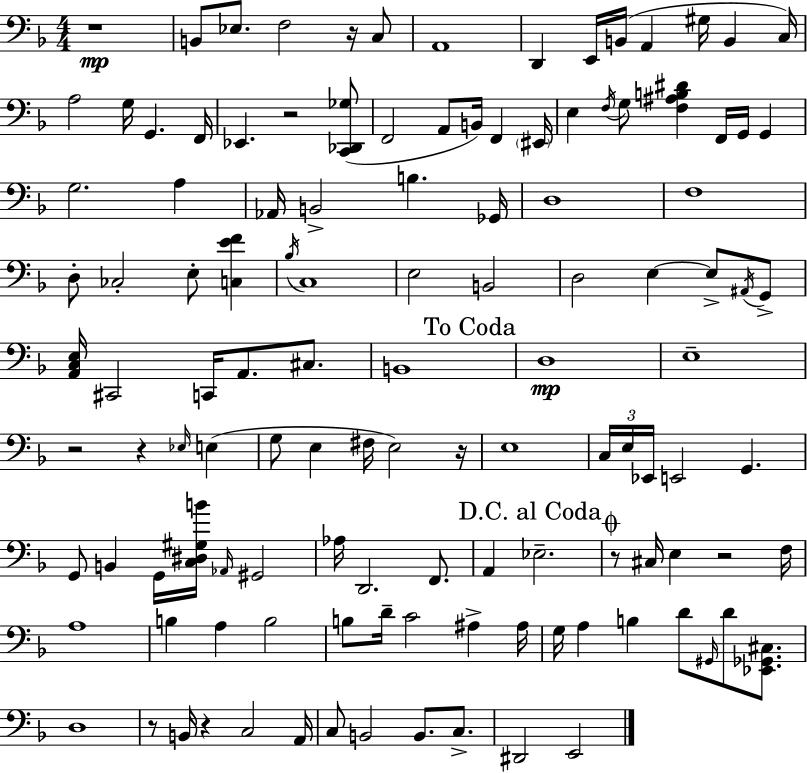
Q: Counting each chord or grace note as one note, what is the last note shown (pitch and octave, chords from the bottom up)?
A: E2